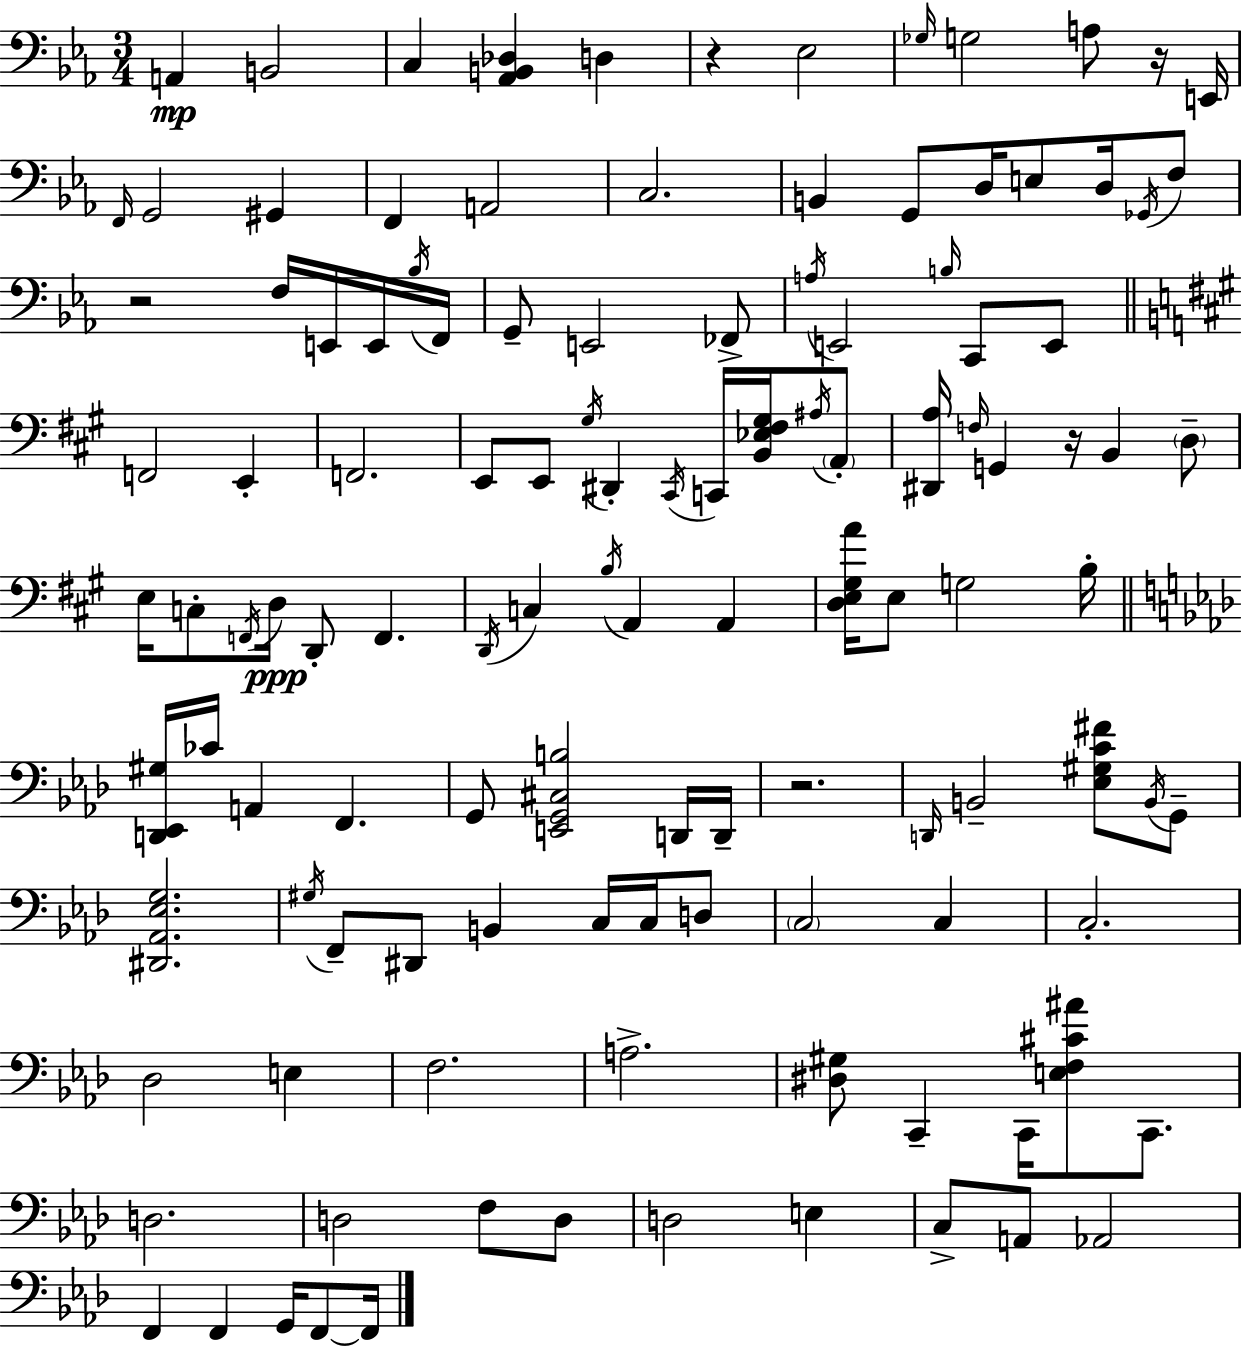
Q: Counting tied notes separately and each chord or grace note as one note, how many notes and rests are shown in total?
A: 120